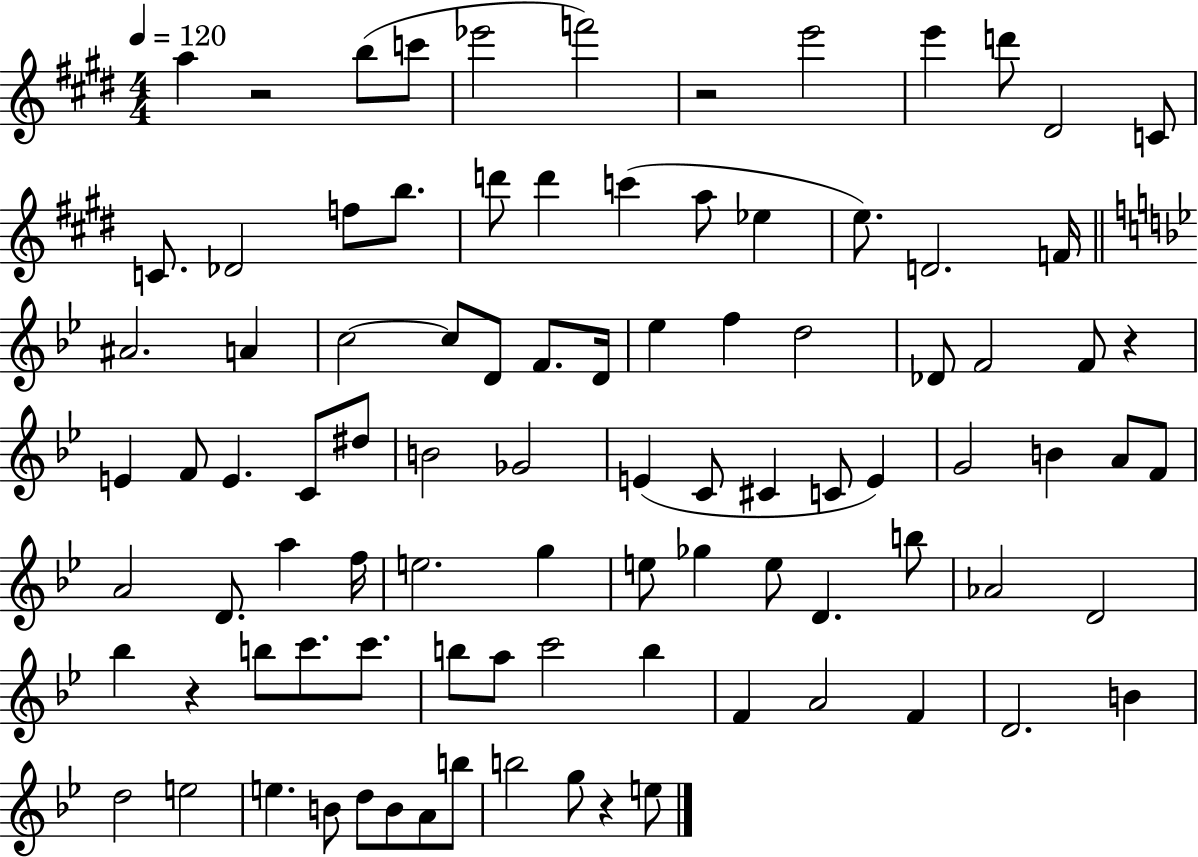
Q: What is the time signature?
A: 4/4